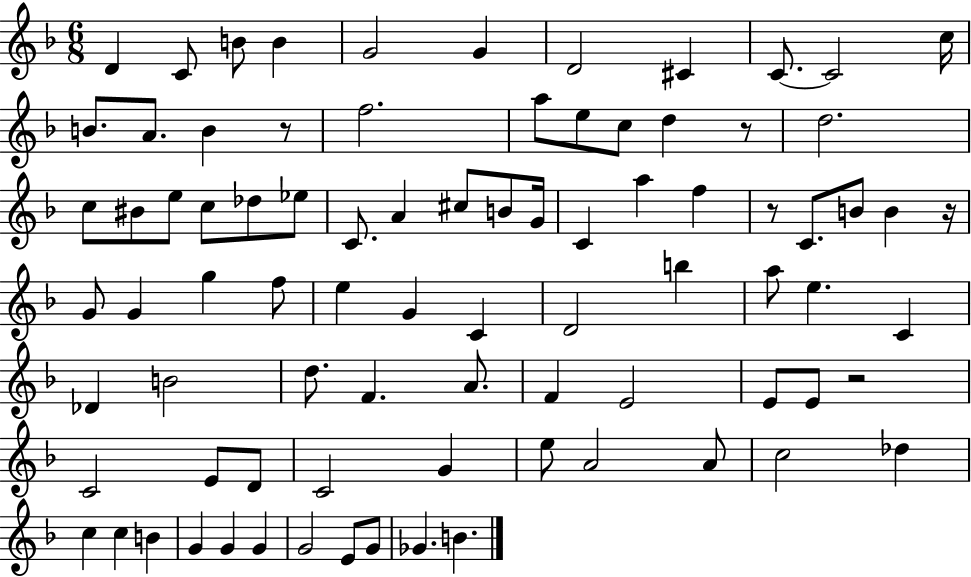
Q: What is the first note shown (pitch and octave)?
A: D4